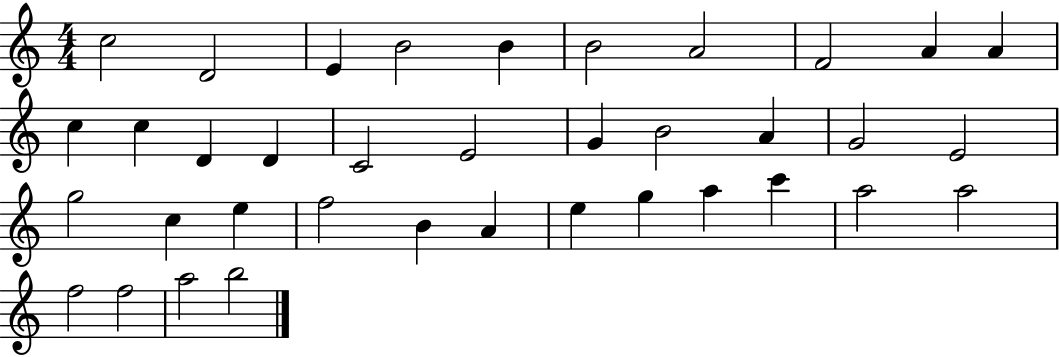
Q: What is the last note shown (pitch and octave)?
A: B5